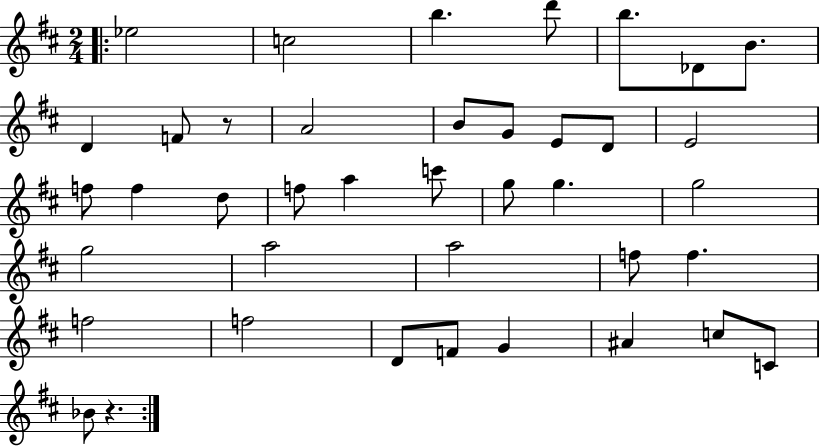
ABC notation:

X:1
T:
M:2/4
L:1/8
K:D
|: _e4 | =c4 | b3 d' | b3/2 _D B3/2 |
D2 =F z | A4 | B G E D | E4 |
=f =f2 d | =f a2 =c' | g g3 | g4 |
g4 | a4 | a4 | =f =f3 |
=f4 | =f4 | D =F G2 | ^A2 =c =C |
_B z3 :|